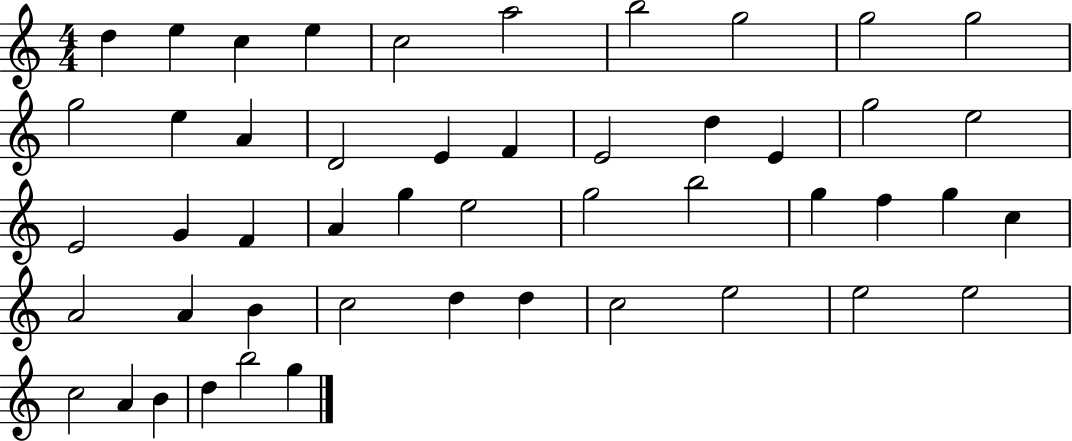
{
  \clef treble
  \numericTimeSignature
  \time 4/4
  \key c \major
  d''4 e''4 c''4 e''4 | c''2 a''2 | b''2 g''2 | g''2 g''2 | \break g''2 e''4 a'4 | d'2 e'4 f'4 | e'2 d''4 e'4 | g''2 e''2 | \break e'2 g'4 f'4 | a'4 g''4 e''2 | g''2 b''2 | g''4 f''4 g''4 c''4 | \break a'2 a'4 b'4 | c''2 d''4 d''4 | c''2 e''2 | e''2 e''2 | \break c''2 a'4 b'4 | d''4 b''2 g''4 | \bar "|."
}